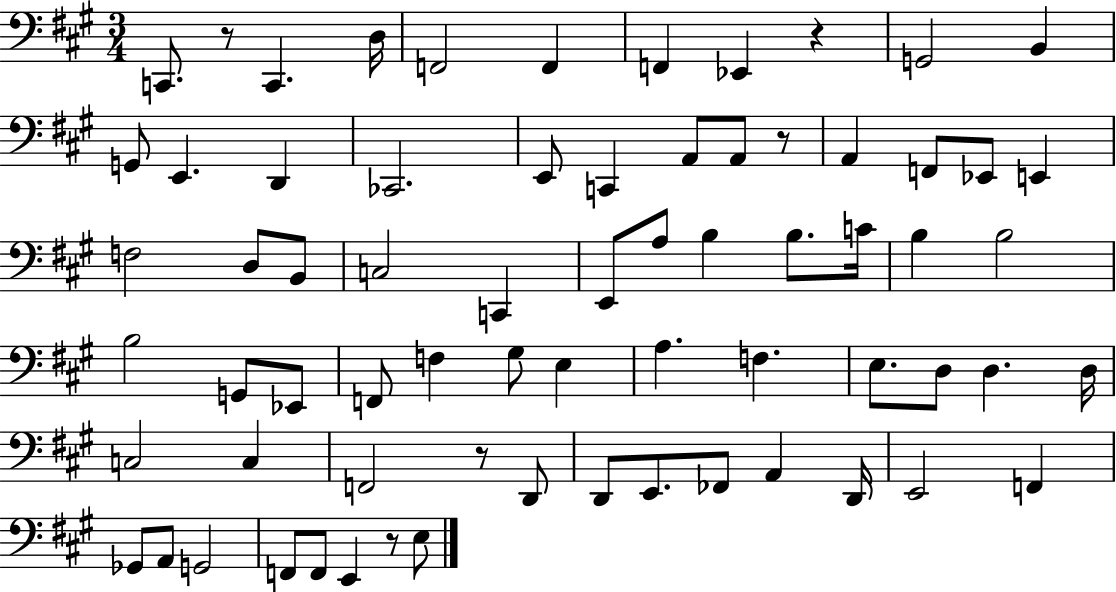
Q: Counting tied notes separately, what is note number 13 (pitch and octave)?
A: Cb2